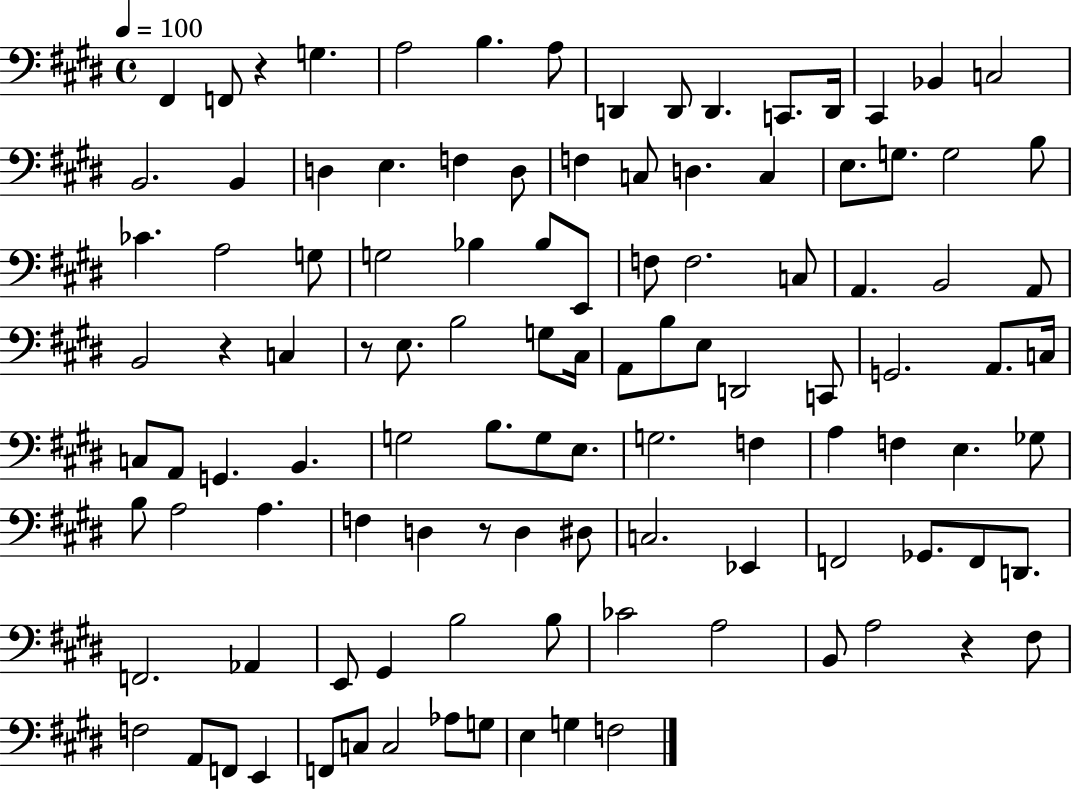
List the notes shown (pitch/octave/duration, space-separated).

F#2/q F2/e R/q G3/q. A3/h B3/q. A3/e D2/q D2/e D2/q. C2/e. D2/s C#2/q Bb2/q C3/h B2/h. B2/q D3/q E3/q. F3/q D3/e F3/q C3/e D3/q. C3/q E3/e. G3/e. G3/h B3/e Cb4/q. A3/h G3/e G3/h Bb3/q Bb3/e E2/e F3/e F3/h. C3/e A2/q. B2/h A2/e B2/h R/q C3/q R/e E3/e. B3/h G3/e C#3/s A2/e B3/e E3/e D2/h C2/e G2/h. A2/e. C3/s C3/e A2/e G2/q. B2/q. G3/h B3/e. G3/e E3/e. G3/h. F3/q A3/q F3/q E3/q. Gb3/e B3/e A3/h A3/q. F3/q D3/q R/e D3/q D#3/e C3/h. Eb2/q F2/h Gb2/e. F2/e D2/e. F2/h. Ab2/q E2/e G#2/q B3/h B3/e Cb4/h A3/h B2/e A3/h R/q F#3/e F3/h A2/e F2/e E2/q F2/e C3/e C3/h Ab3/e G3/e E3/q G3/q F3/h